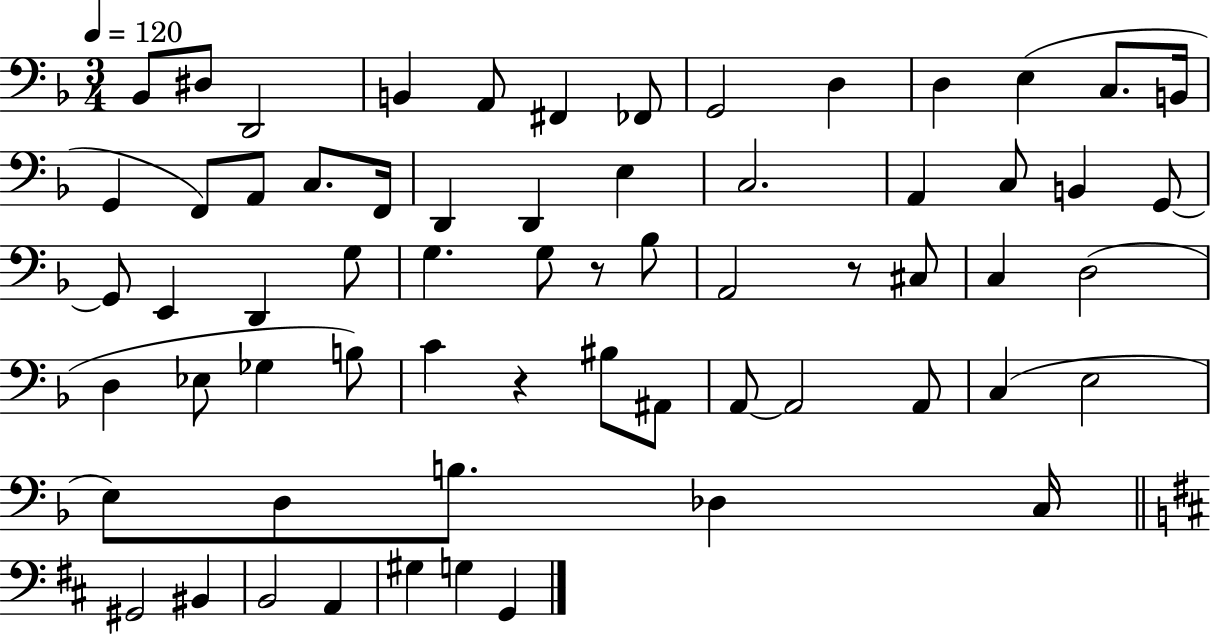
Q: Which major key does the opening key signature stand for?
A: F major